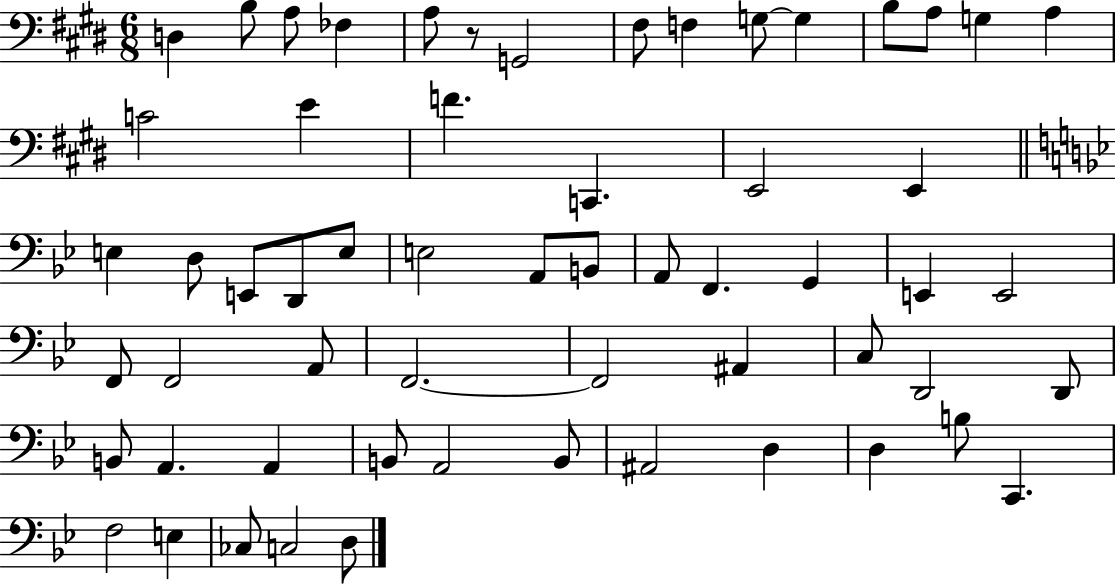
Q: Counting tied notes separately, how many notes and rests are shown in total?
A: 59